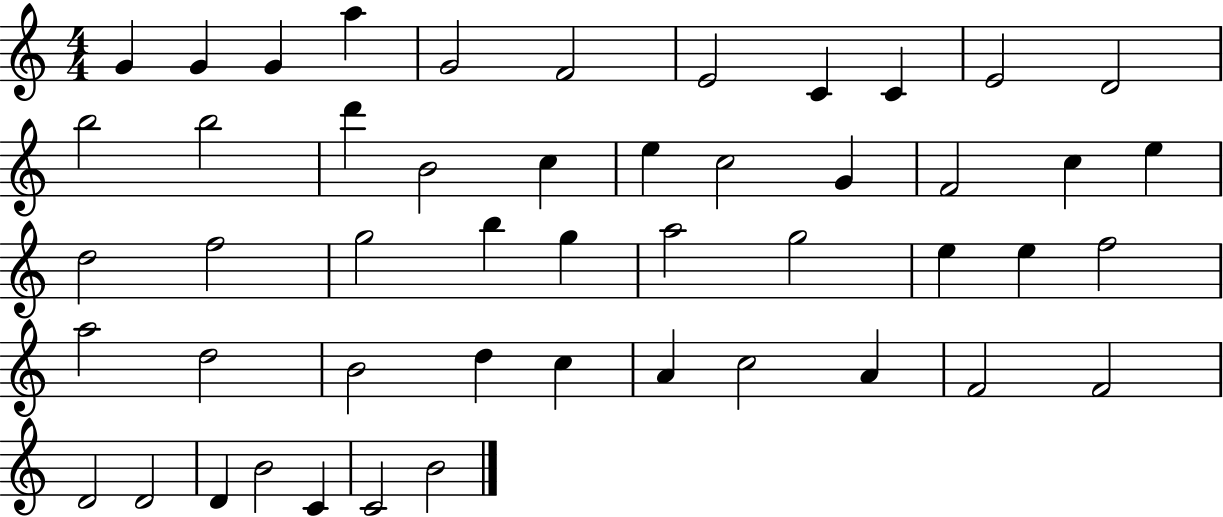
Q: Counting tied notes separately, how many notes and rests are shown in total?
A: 49